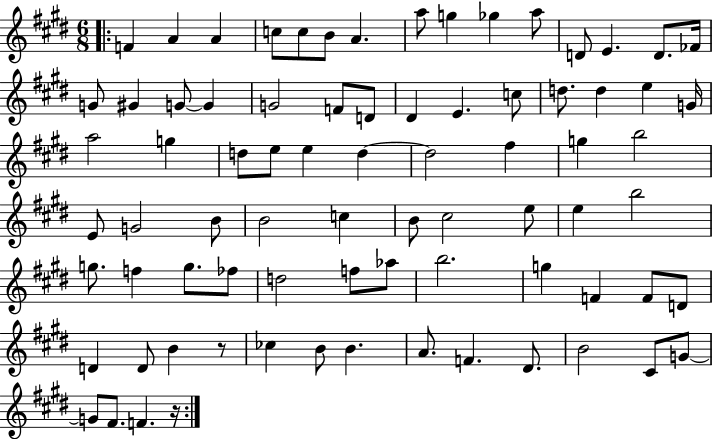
{
  \clef treble
  \numericTimeSignature
  \time 6/8
  \key e \major
  \repeat volta 2 { \bar ".|:" f'4 a'4 a'4 | c''8 c''8 b'8 a'4. | a''8 g''4 ges''4 a''8 | d'8 e'4. d'8. fes'16 | \break g'8 gis'4 g'8~ g'4 | g'2 f'8 d'8 | dis'4 e'4. c''8 | d''8. d''4 e''4 g'16 | \break a''2 g''4 | d''8 e''8 e''4 d''4~ | d''2 fis''4 | g''4 b''2 | \break e'8 g'2 b'8 | b'2 c''4 | b'8 cis''2 e''8 | e''4 b''2 | \break g''8. f''4 g''8. fes''8 | d''2 f''8 aes''8 | b''2. | g''4 f'4 f'8 d'8 | \break d'4 d'8 b'4 r8 | ces''4 b'8 b'4. | a'8. f'4. dis'8. | b'2 cis'8 g'8~ | \break g'8 fis'8. f'4. r16 | }
}